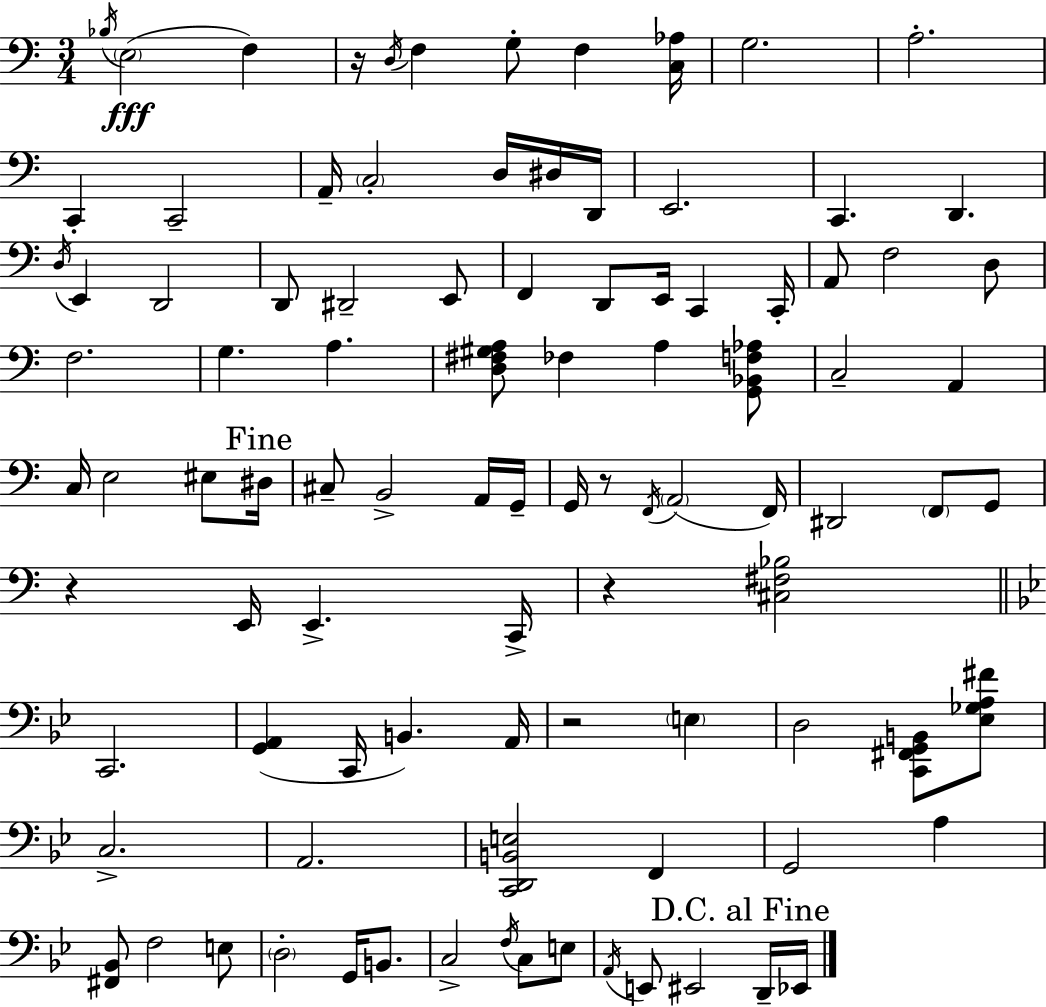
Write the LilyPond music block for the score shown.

{
  \clef bass
  \numericTimeSignature
  \time 3/4
  \key c \major
  \acciaccatura { bes16 }(\fff \parenthesize e2 f4) | r16 \acciaccatura { d16 } f4 g8-. f4 <c aes>16 | g2. | a2.-. | \break c,4-. c,2-- | a,16-- \parenthesize c2-. d16 dis16 d,16 | e,2. | c,4. d,4. | \break \acciaccatura { d16 } e,4 d,2 | d,8 dis,2-- e,8 | f,4 d,8 e,16 c,4 c,16-. | a,8 f2 d8 | \break f2. | g4. a4. | <d fis gis a>8 fes4 a4 <g, bes, f aes>8 | c2-- a,4 | \break c16 e2 eis8 dis16 | \once \override Score.RehearsalMark.break-visibility = #begin-of-line-invisible \once \override Score.RehearsalMark.self-alignment-X = #RIGHT \mark "Fine" cis8-- b,2-> a,16 g,16-- | g,16 r8 \acciaccatura { f,16 }( \parenthesize a,2 f,16) | dis,2 \parenthesize f,8 g,8 | \break r4 e,16 e,4.-> c,16-> | r4 <cis fis bes>2 | \bar "||" \break \key bes \major c,2. | <g, a,>4( c,16 b,4.) a,16 | r2 \parenthesize e4 | d2 <c, fis, g, b,>8 <ees ges a fis'>8 | \break c2.-> | a,2. | <c, d, b, e>2 f,4 | g,2 a4 | \break <fis, bes,>8 f2 e8 | \parenthesize d2-. g,16 b,8. | c2-> \acciaccatura { f16 } c8 e8 | \acciaccatura { a,16 } e,8 eis,2 d,16-- ees,16 | \break \once \override Score.RehearsalMark.break-visibility = #begin-of-line-invisible \once \override Score.RehearsalMark.self-alignment-X = #RIGHT \mark "D.C. al Fine" \bar "|."
}